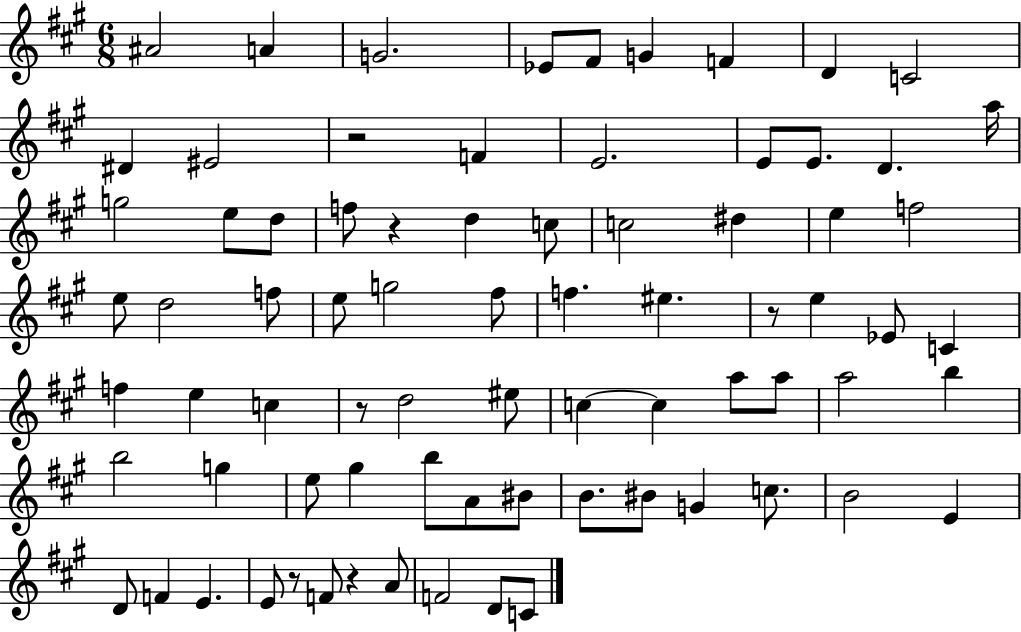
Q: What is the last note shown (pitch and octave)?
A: C4